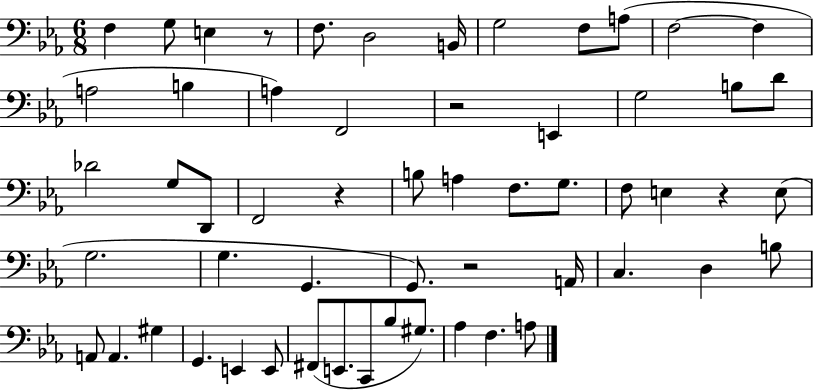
F3/q G3/e E3/q R/e F3/e. D3/h B2/s G3/h F3/e A3/e F3/h F3/q A3/h B3/q A3/q F2/h R/h E2/q G3/h B3/e D4/e Db4/h G3/e D2/e F2/h R/q B3/e A3/q F3/e. G3/e. F3/e E3/q R/q E3/e G3/h. G3/q. G2/q. G2/e. R/h A2/s C3/q. D3/q B3/e A2/e A2/q. G#3/q G2/q. E2/q E2/e F#2/e E2/e. C2/e Bb3/e G#3/e. Ab3/q F3/q. A3/e